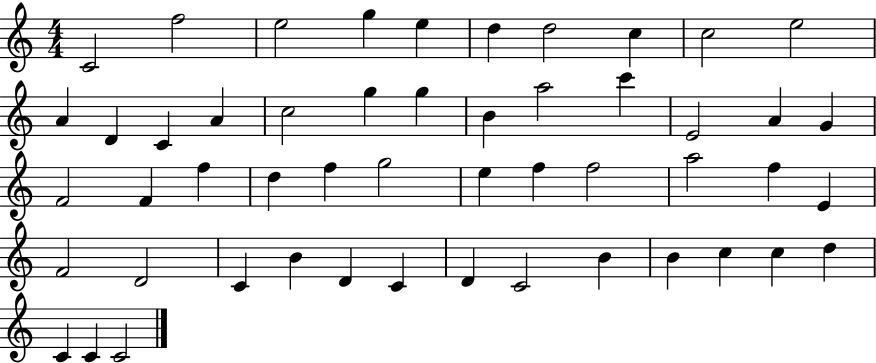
{
  \clef treble
  \numericTimeSignature
  \time 4/4
  \key c \major
  c'2 f''2 | e''2 g''4 e''4 | d''4 d''2 c''4 | c''2 e''2 | \break a'4 d'4 c'4 a'4 | c''2 g''4 g''4 | b'4 a''2 c'''4 | e'2 a'4 g'4 | \break f'2 f'4 f''4 | d''4 f''4 g''2 | e''4 f''4 f''2 | a''2 f''4 e'4 | \break f'2 d'2 | c'4 b'4 d'4 c'4 | d'4 c'2 b'4 | b'4 c''4 c''4 d''4 | \break c'4 c'4 c'2 | \bar "|."
}